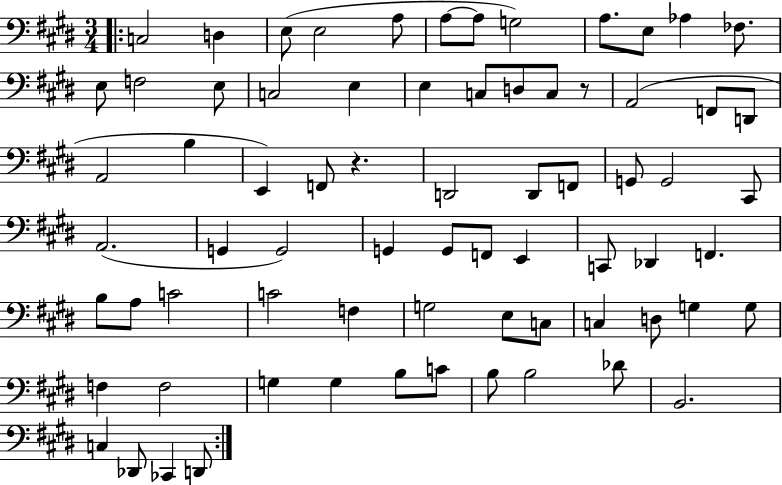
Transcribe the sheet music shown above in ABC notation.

X:1
T:
M:3/4
L:1/8
K:E clef=bass
|: =C,4 =D,2 | (E, E,4 A, | A,- A, =G,4) | A,3/2 E, _A,2 _F,3/2 |
E, =F,4 E, | =C,4 E,2 | E,2 =C, =D, =C, z | (A,,4 =F,, =D,, |
A,,4 B,2 | E,,2) =F,, z3 | =D,,4 =D,, =F,, | =G,, =G,,4 C,, |
(A,,6 | =G,,2 =G,,4) | =G,,2 =G,, =F,, E,,2 | =C,, _D,,2 =F,,3 |
B, A, =C4 | =C4 =F,2 | =G,4 E, =C, | =C,2 =D, =G,2 =G, |
=F,2 =F,4 | =G,2 =G,2 B, =C | B, B,4 _D | B,,6 |
=C,2 _D,, _C,,2 =D,, :|